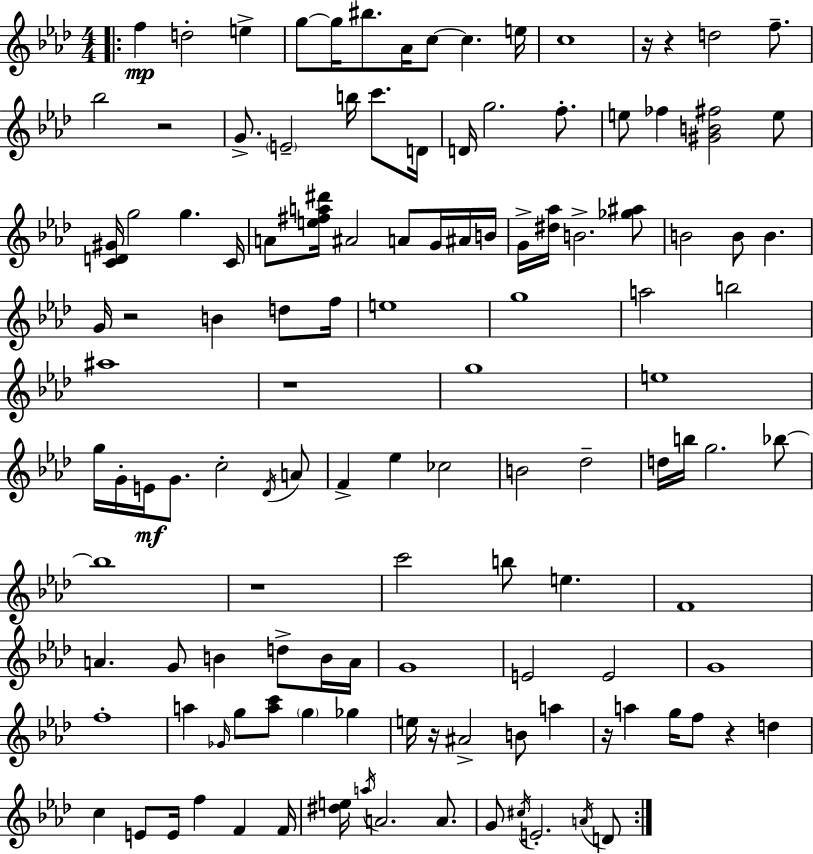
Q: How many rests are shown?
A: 9